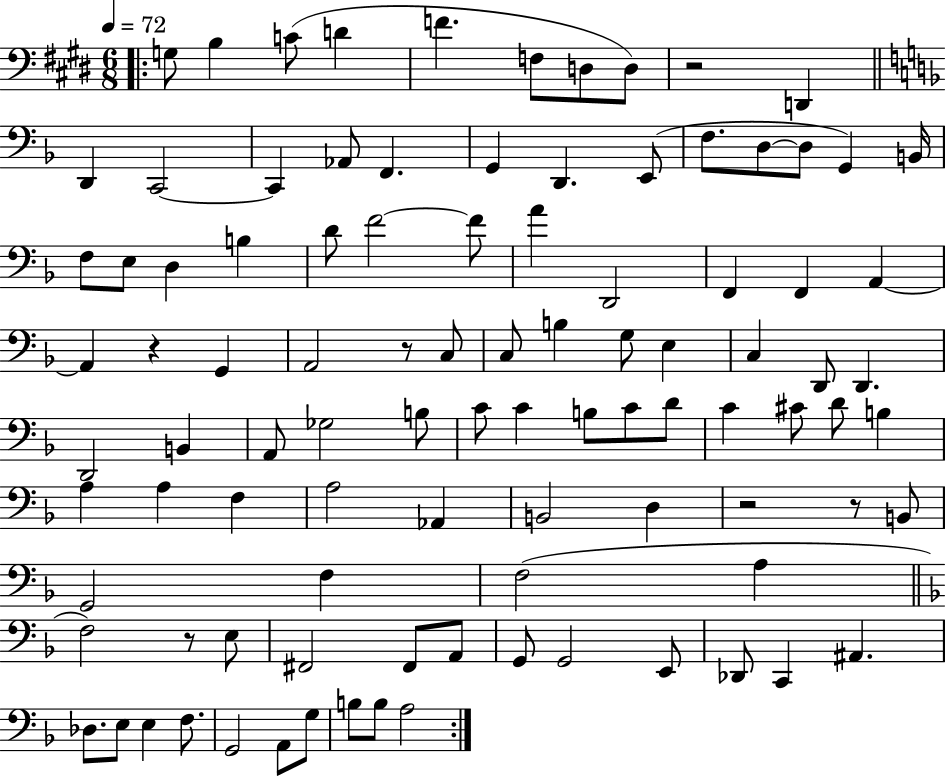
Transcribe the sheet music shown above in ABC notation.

X:1
T:
M:6/8
L:1/8
Q:1/4=72
K:E clef=bass
|: =G, B,2 (=C =D2 | =F3 =F, =D, =D,) | z4 =D,,2 ||
K:F clef=bass
D,,2 C,,4- | C,,2 _A,, F,,3 | G,,2 D,,3 (E,, | F,3/2 D,- D, G,,2) =B,,/2 |
F, E, D,2 =B,2 | D F4- F | A2 D,,4 | F,,2 F,,2 A,,2- |
A,,2 z2 G,,2 | A,,4 z C, | C, =B,2 G, E,2 | C,2 D,, D,,3 |
D,,4 =B,,2 | A,, _G,4 =B, | C C2 =B, C D | C2 ^C D =B,2 |
A,2 A,2 F,2 | A,4 _A,,2 | =B,,4 D,2 | z4 z =B,, |
G,,4 F,2 | (F,4 A,2 ||
K:F clef=bass
F,4) z E, | ^F,,4 ^F,, A,, | G,, G,,4 E,, | _D,, C,,2 ^A,,3 |
_D,3/2 E, E,2 F,3/2 | G,,4 A,, G, | =B, =B, A,4 :|